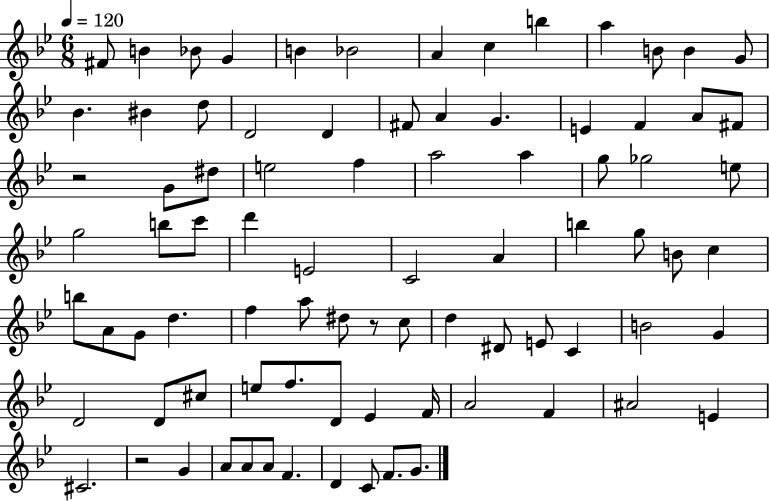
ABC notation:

X:1
T:
M:6/8
L:1/8
Q:1/4=120
K:Bb
^F =B2 _B G2 | =B2 _B4 | A2 c2 =b2 | a2 =B =B2 G |
B3 ^B2 d | D4 D2 | ^F A2 G3 | =E2 F2 A ^F |
z4 G ^d | =e4 f2 | a4 a2 | g _g4 =e |
g4 =b c' | d'2 =E4 | C4 A2 | =b2 g =B c2 |
=b A G d3 | f2 a ^d z c | d2 ^D =E C2 | =B4 G2 |
D4 D ^c | =e f3/2 D _E2 F/2 | A4 F2 | ^A4 =E2 |
^C6 | z4 G2 | A A A F3 | D2 C F3/2 G3/2 |]